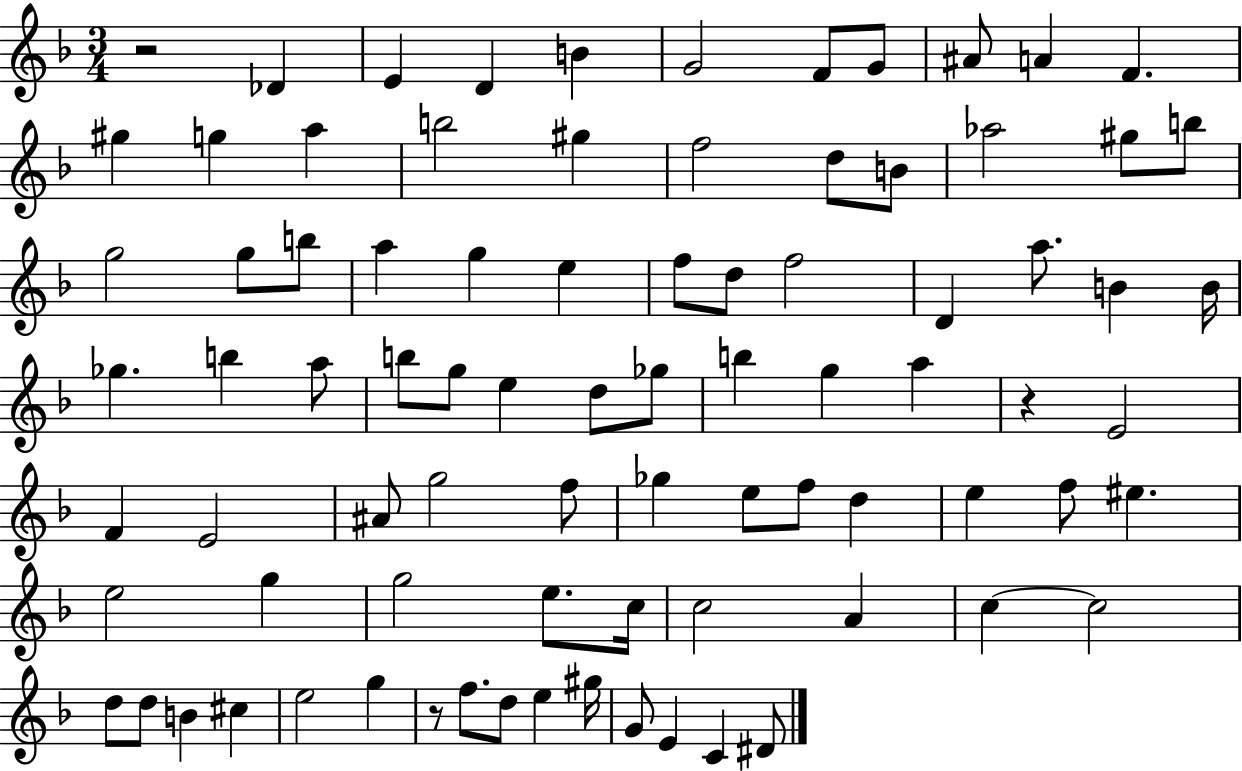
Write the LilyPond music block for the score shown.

{
  \clef treble
  \numericTimeSignature
  \time 3/4
  \key f \major
  r2 des'4 | e'4 d'4 b'4 | g'2 f'8 g'8 | ais'8 a'4 f'4. | \break gis''4 g''4 a''4 | b''2 gis''4 | f''2 d''8 b'8 | aes''2 gis''8 b''8 | \break g''2 g''8 b''8 | a''4 g''4 e''4 | f''8 d''8 f''2 | d'4 a''8. b'4 b'16 | \break ges''4. b''4 a''8 | b''8 g''8 e''4 d''8 ges''8 | b''4 g''4 a''4 | r4 e'2 | \break f'4 e'2 | ais'8 g''2 f''8 | ges''4 e''8 f''8 d''4 | e''4 f''8 eis''4. | \break e''2 g''4 | g''2 e''8. c''16 | c''2 a'4 | c''4~ c''2 | \break d''8 d''8 b'4 cis''4 | e''2 g''4 | r8 f''8. d''8 e''4 gis''16 | g'8 e'4 c'4 dis'8 | \break \bar "|."
}